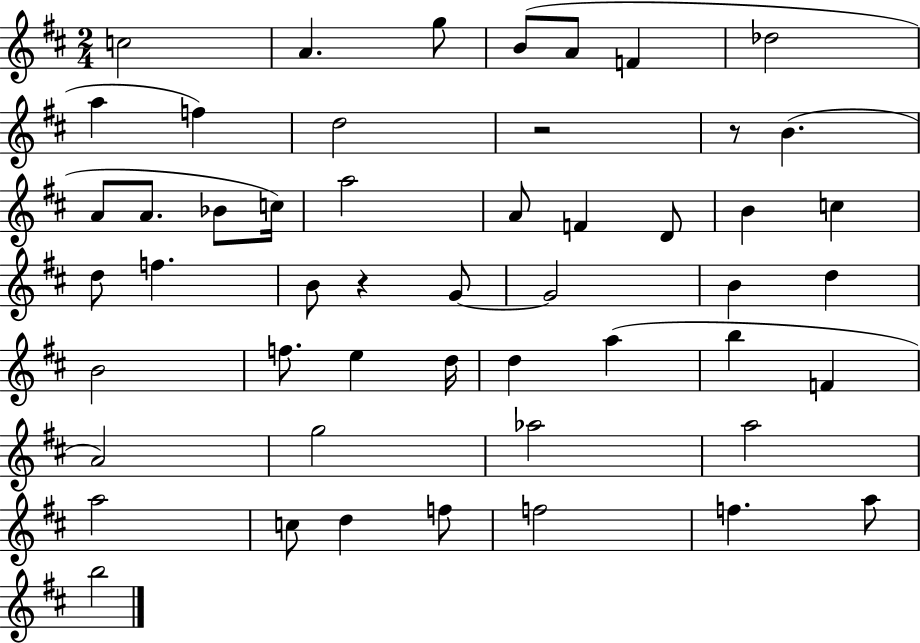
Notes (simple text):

C5/h A4/q. G5/e B4/e A4/e F4/q Db5/h A5/q F5/q D5/h R/h R/e B4/q. A4/e A4/e. Bb4/e C5/s A5/h A4/e F4/q D4/e B4/q C5/q D5/e F5/q. B4/e R/q G4/e G4/h B4/q D5/q B4/h F5/e. E5/q D5/s D5/q A5/q B5/q F4/q A4/h G5/h Ab5/h A5/h A5/h C5/e D5/q F5/e F5/h F5/q. A5/e B5/h